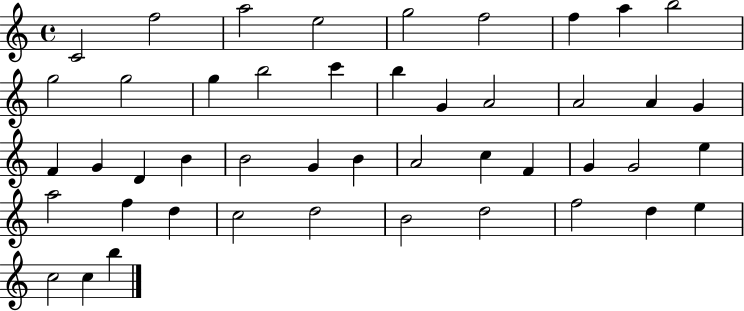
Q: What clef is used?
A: treble